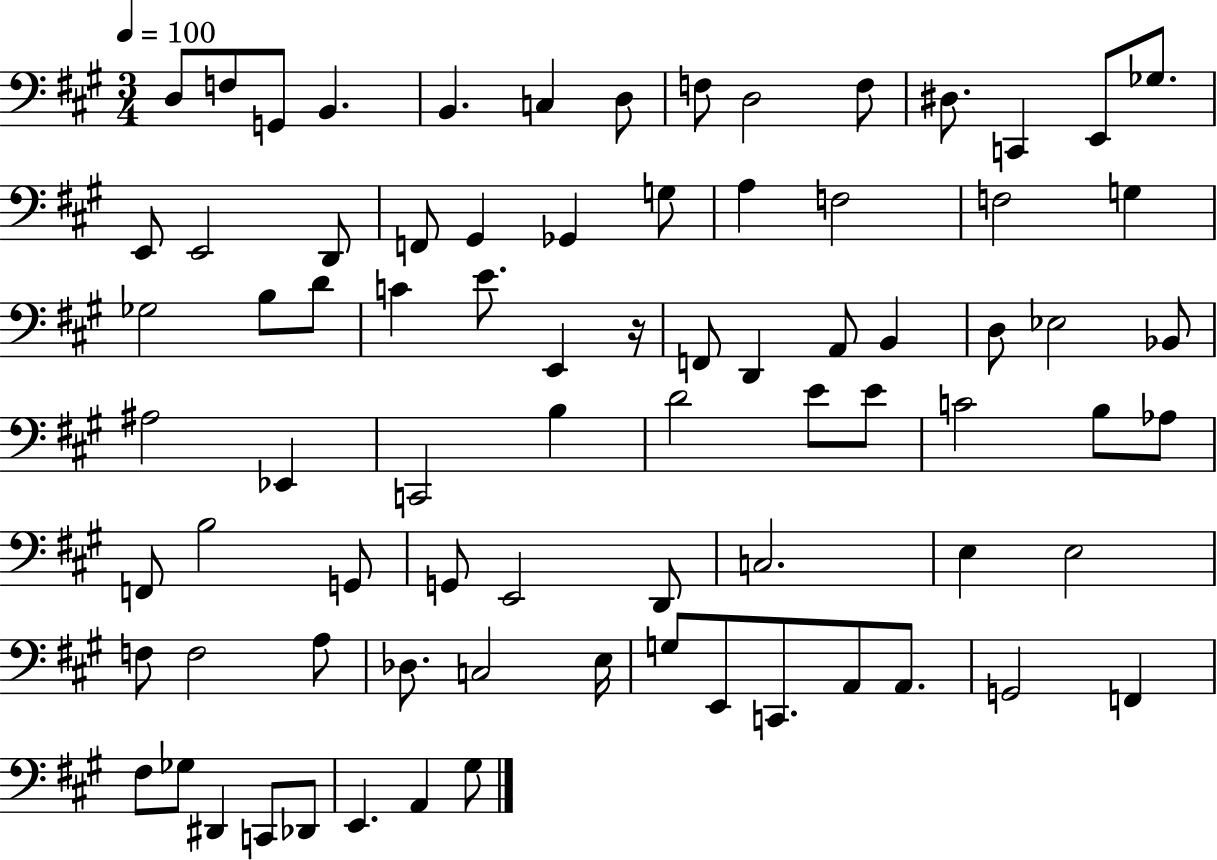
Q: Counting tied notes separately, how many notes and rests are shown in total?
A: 79